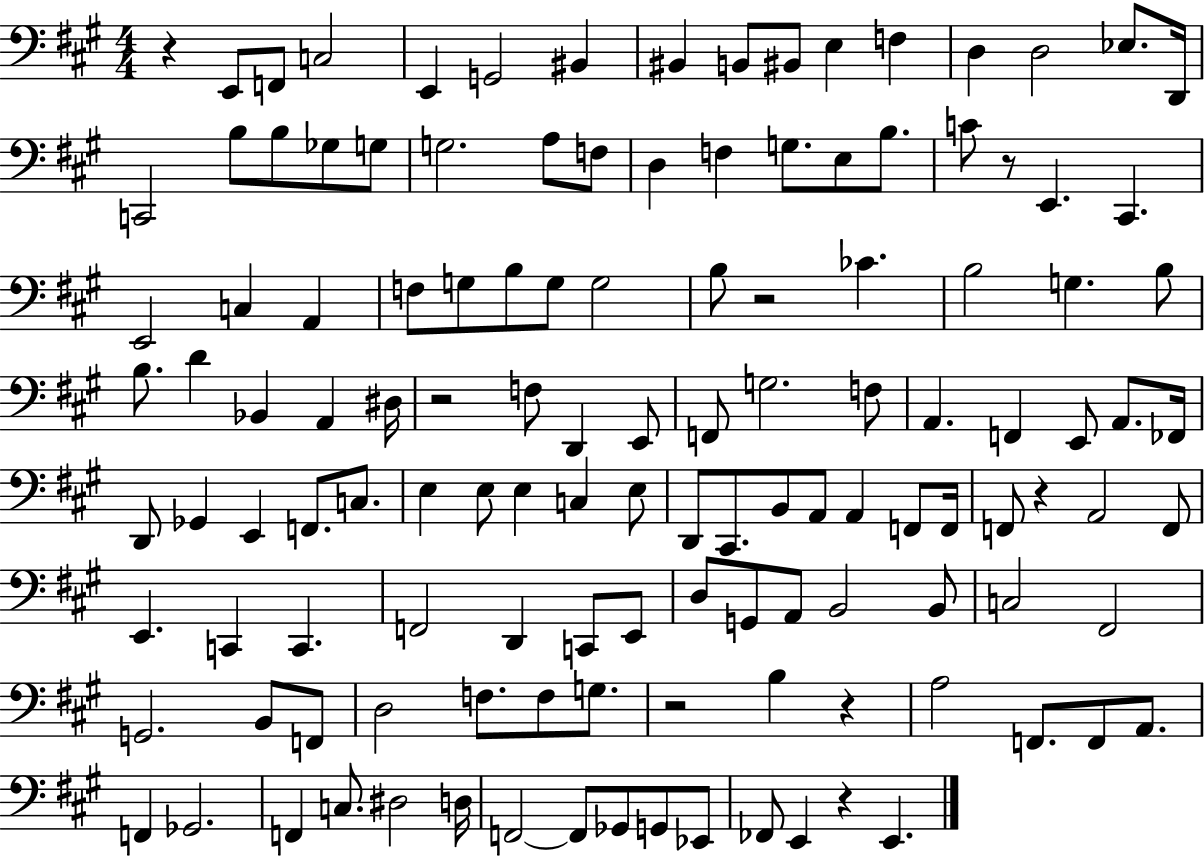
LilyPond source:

{
  \clef bass
  \numericTimeSignature
  \time 4/4
  \key a \major
  r4 e,8 f,8 c2 | e,4 g,2 bis,4 | bis,4 b,8 bis,8 e4 f4 | d4 d2 ees8. d,16 | \break c,2 b8 b8 ges8 g8 | g2. a8 f8 | d4 f4 g8. e8 b8. | c'8 r8 e,4. cis,4. | \break e,2 c4 a,4 | f8 g8 b8 g8 g2 | b8 r2 ces'4. | b2 g4. b8 | \break b8. d'4 bes,4 a,4 dis16 | r2 f8 d,4 e,8 | f,8 g2. f8 | a,4. f,4 e,8 a,8. fes,16 | \break d,8 ges,4 e,4 f,8. c8. | e4 e8 e4 c4 e8 | d,8 cis,8. b,8 a,8 a,4 f,8 f,16 | f,8 r4 a,2 f,8 | \break e,4. c,4 c,4. | f,2 d,4 c,8 e,8 | d8 g,8 a,8 b,2 b,8 | c2 fis,2 | \break g,2. b,8 f,8 | d2 f8. f8 g8. | r2 b4 r4 | a2 f,8. f,8 a,8. | \break f,4 ges,2. | f,4 c8. dis2 d16 | f,2~ f,8 ges,8 g,8 ees,8 | fes,8 e,4 r4 e,4. | \break \bar "|."
}